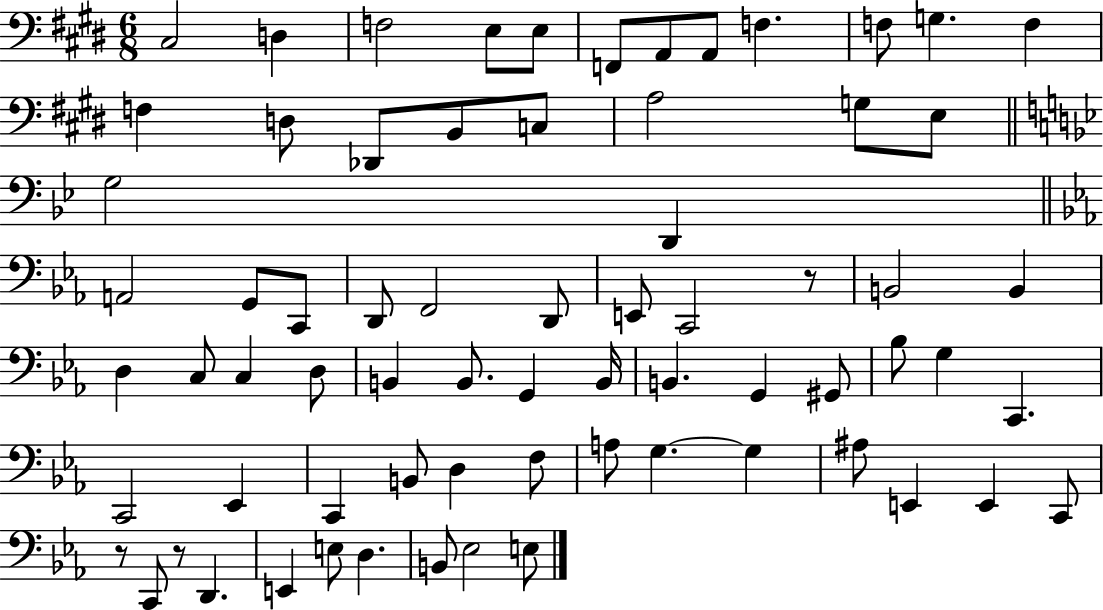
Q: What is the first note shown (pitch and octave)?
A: C#3